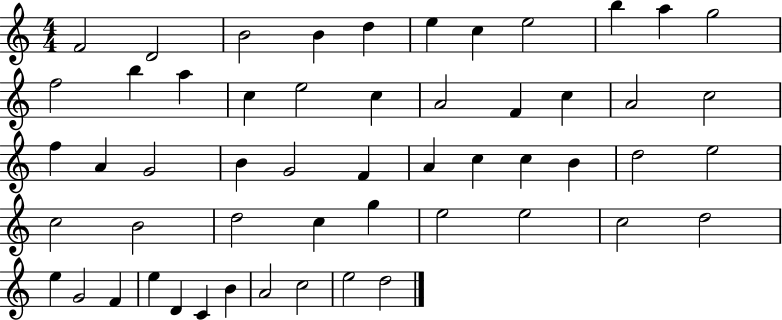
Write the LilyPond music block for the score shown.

{
  \clef treble
  \numericTimeSignature
  \time 4/4
  \key c \major
  f'2 d'2 | b'2 b'4 d''4 | e''4 c''4 e''2 | b''4 a''4 g''2 | \break f''2 b''4 a''4 | c''4 e''2 c''4 | a'2 f'4 c''4 | a'2 c''2 | \break f''4 a'4 g'2 | b'4 g'2 f'4 | a'4 c''4 c''4 b'4 | d''2 e''2 | \break c''2 b'2 | d''2 c''4 g''4 | e''2 e''2 | c''2 d''2 | \break e''4 g'2 f'4 | e''4 d'4 c'4 b'4 | a'2 c''2 | e''2 d''2 | \break \bar "|."
}